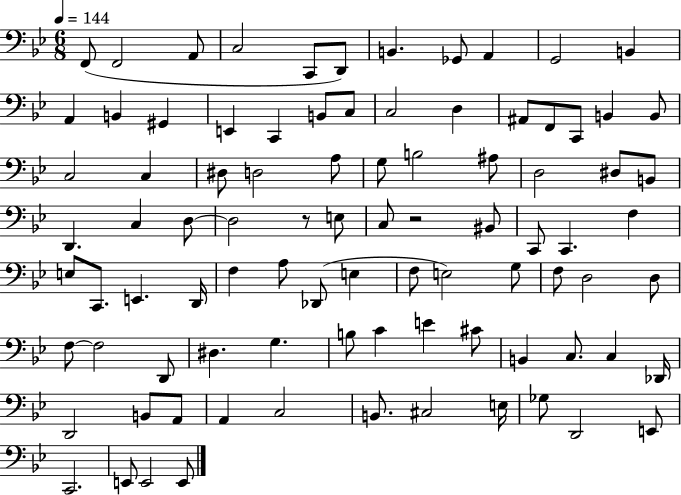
X:1
T:
M:6/8
L:1/8
Q:1/4=144
K:Bb clef=bass
(F,, F,,4 A,, | C,4 C,, D,,) | =B,,3 _G,, A,,2 | G,,4 =B,,2 |
A,,2 =B,,2 ^G,,2 | =E,,2 C,,2 =B,, C, | C,4 D,2 | ^A,, F,, C,, =B,,2 =B,, |
C,4 C,2 | ^D, =D,4 A, | G, =B,4 ^A, | D,4 ^D, =B,, |
D,,3 C,2 D,- | D,4 z =E, | C, z4 ^B,, | C,, C,,3 F,2 |
=E, C,,3/2 =E,,3 D,,/2 | F,2 A, (_D,, =E,2 | F, =E,4) G, | F, D,4 D, |
F,- F,4 D,, | ^D,3 G,3 | =B, C2 =E2 ^C | =B,,2 C,3/2 C,2 _D,,/2 |
D,,4 =B,, A,, | A,,2 C,4 | =B,,3/2 ^C,4 =E,/2 | _G, D,,4 =E,, |
C,,6 | =E,, =E,,4 =E,, |]